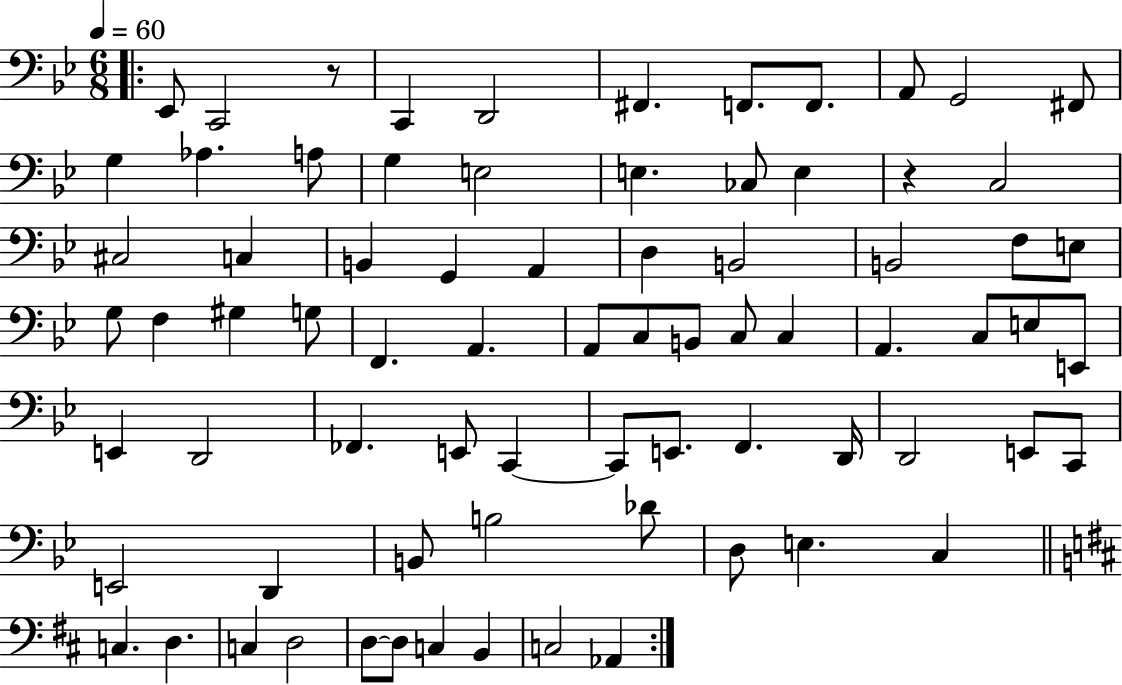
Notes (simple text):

Eb2/e C2/h R/e C2/q D2/h F#2/q. F2/e. F2/e. A2/e G2/h F#2/e G3/q Ab3/q. A3/e G3/q E3/h E3/q. Cb3/e E3/q R/q C3/h C#3/h C3/q B2/q G2/q A2/q D3/q B2/h B2/h F3/e E3/e G3/e F3/q G#3/q G3/e F2/q. A2/q. A2/e C3/e B2/e C3/e C3/q A2/q. C3/e E3/e E2/e E2/q D2/h Fb2/q. E2/e C2/q C2/e E2/e. F2/q. D2/s D2/h E2/e C2/e E2/h D2/q B2/e B3/h Db4/e D3/e E3/q. C3/q C3/q. D3/q. C3/q D3/h D3/e D3/e C3/q B2/q C3/h Ab2/q